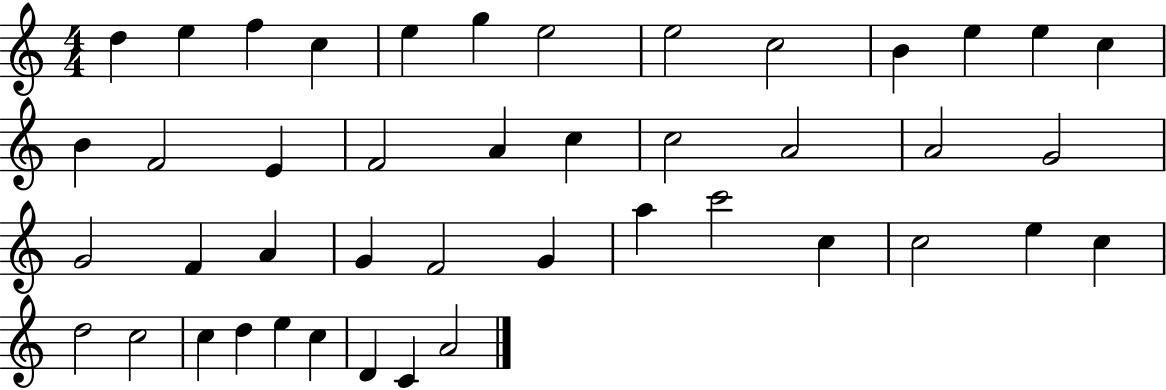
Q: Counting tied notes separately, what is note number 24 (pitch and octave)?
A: G4